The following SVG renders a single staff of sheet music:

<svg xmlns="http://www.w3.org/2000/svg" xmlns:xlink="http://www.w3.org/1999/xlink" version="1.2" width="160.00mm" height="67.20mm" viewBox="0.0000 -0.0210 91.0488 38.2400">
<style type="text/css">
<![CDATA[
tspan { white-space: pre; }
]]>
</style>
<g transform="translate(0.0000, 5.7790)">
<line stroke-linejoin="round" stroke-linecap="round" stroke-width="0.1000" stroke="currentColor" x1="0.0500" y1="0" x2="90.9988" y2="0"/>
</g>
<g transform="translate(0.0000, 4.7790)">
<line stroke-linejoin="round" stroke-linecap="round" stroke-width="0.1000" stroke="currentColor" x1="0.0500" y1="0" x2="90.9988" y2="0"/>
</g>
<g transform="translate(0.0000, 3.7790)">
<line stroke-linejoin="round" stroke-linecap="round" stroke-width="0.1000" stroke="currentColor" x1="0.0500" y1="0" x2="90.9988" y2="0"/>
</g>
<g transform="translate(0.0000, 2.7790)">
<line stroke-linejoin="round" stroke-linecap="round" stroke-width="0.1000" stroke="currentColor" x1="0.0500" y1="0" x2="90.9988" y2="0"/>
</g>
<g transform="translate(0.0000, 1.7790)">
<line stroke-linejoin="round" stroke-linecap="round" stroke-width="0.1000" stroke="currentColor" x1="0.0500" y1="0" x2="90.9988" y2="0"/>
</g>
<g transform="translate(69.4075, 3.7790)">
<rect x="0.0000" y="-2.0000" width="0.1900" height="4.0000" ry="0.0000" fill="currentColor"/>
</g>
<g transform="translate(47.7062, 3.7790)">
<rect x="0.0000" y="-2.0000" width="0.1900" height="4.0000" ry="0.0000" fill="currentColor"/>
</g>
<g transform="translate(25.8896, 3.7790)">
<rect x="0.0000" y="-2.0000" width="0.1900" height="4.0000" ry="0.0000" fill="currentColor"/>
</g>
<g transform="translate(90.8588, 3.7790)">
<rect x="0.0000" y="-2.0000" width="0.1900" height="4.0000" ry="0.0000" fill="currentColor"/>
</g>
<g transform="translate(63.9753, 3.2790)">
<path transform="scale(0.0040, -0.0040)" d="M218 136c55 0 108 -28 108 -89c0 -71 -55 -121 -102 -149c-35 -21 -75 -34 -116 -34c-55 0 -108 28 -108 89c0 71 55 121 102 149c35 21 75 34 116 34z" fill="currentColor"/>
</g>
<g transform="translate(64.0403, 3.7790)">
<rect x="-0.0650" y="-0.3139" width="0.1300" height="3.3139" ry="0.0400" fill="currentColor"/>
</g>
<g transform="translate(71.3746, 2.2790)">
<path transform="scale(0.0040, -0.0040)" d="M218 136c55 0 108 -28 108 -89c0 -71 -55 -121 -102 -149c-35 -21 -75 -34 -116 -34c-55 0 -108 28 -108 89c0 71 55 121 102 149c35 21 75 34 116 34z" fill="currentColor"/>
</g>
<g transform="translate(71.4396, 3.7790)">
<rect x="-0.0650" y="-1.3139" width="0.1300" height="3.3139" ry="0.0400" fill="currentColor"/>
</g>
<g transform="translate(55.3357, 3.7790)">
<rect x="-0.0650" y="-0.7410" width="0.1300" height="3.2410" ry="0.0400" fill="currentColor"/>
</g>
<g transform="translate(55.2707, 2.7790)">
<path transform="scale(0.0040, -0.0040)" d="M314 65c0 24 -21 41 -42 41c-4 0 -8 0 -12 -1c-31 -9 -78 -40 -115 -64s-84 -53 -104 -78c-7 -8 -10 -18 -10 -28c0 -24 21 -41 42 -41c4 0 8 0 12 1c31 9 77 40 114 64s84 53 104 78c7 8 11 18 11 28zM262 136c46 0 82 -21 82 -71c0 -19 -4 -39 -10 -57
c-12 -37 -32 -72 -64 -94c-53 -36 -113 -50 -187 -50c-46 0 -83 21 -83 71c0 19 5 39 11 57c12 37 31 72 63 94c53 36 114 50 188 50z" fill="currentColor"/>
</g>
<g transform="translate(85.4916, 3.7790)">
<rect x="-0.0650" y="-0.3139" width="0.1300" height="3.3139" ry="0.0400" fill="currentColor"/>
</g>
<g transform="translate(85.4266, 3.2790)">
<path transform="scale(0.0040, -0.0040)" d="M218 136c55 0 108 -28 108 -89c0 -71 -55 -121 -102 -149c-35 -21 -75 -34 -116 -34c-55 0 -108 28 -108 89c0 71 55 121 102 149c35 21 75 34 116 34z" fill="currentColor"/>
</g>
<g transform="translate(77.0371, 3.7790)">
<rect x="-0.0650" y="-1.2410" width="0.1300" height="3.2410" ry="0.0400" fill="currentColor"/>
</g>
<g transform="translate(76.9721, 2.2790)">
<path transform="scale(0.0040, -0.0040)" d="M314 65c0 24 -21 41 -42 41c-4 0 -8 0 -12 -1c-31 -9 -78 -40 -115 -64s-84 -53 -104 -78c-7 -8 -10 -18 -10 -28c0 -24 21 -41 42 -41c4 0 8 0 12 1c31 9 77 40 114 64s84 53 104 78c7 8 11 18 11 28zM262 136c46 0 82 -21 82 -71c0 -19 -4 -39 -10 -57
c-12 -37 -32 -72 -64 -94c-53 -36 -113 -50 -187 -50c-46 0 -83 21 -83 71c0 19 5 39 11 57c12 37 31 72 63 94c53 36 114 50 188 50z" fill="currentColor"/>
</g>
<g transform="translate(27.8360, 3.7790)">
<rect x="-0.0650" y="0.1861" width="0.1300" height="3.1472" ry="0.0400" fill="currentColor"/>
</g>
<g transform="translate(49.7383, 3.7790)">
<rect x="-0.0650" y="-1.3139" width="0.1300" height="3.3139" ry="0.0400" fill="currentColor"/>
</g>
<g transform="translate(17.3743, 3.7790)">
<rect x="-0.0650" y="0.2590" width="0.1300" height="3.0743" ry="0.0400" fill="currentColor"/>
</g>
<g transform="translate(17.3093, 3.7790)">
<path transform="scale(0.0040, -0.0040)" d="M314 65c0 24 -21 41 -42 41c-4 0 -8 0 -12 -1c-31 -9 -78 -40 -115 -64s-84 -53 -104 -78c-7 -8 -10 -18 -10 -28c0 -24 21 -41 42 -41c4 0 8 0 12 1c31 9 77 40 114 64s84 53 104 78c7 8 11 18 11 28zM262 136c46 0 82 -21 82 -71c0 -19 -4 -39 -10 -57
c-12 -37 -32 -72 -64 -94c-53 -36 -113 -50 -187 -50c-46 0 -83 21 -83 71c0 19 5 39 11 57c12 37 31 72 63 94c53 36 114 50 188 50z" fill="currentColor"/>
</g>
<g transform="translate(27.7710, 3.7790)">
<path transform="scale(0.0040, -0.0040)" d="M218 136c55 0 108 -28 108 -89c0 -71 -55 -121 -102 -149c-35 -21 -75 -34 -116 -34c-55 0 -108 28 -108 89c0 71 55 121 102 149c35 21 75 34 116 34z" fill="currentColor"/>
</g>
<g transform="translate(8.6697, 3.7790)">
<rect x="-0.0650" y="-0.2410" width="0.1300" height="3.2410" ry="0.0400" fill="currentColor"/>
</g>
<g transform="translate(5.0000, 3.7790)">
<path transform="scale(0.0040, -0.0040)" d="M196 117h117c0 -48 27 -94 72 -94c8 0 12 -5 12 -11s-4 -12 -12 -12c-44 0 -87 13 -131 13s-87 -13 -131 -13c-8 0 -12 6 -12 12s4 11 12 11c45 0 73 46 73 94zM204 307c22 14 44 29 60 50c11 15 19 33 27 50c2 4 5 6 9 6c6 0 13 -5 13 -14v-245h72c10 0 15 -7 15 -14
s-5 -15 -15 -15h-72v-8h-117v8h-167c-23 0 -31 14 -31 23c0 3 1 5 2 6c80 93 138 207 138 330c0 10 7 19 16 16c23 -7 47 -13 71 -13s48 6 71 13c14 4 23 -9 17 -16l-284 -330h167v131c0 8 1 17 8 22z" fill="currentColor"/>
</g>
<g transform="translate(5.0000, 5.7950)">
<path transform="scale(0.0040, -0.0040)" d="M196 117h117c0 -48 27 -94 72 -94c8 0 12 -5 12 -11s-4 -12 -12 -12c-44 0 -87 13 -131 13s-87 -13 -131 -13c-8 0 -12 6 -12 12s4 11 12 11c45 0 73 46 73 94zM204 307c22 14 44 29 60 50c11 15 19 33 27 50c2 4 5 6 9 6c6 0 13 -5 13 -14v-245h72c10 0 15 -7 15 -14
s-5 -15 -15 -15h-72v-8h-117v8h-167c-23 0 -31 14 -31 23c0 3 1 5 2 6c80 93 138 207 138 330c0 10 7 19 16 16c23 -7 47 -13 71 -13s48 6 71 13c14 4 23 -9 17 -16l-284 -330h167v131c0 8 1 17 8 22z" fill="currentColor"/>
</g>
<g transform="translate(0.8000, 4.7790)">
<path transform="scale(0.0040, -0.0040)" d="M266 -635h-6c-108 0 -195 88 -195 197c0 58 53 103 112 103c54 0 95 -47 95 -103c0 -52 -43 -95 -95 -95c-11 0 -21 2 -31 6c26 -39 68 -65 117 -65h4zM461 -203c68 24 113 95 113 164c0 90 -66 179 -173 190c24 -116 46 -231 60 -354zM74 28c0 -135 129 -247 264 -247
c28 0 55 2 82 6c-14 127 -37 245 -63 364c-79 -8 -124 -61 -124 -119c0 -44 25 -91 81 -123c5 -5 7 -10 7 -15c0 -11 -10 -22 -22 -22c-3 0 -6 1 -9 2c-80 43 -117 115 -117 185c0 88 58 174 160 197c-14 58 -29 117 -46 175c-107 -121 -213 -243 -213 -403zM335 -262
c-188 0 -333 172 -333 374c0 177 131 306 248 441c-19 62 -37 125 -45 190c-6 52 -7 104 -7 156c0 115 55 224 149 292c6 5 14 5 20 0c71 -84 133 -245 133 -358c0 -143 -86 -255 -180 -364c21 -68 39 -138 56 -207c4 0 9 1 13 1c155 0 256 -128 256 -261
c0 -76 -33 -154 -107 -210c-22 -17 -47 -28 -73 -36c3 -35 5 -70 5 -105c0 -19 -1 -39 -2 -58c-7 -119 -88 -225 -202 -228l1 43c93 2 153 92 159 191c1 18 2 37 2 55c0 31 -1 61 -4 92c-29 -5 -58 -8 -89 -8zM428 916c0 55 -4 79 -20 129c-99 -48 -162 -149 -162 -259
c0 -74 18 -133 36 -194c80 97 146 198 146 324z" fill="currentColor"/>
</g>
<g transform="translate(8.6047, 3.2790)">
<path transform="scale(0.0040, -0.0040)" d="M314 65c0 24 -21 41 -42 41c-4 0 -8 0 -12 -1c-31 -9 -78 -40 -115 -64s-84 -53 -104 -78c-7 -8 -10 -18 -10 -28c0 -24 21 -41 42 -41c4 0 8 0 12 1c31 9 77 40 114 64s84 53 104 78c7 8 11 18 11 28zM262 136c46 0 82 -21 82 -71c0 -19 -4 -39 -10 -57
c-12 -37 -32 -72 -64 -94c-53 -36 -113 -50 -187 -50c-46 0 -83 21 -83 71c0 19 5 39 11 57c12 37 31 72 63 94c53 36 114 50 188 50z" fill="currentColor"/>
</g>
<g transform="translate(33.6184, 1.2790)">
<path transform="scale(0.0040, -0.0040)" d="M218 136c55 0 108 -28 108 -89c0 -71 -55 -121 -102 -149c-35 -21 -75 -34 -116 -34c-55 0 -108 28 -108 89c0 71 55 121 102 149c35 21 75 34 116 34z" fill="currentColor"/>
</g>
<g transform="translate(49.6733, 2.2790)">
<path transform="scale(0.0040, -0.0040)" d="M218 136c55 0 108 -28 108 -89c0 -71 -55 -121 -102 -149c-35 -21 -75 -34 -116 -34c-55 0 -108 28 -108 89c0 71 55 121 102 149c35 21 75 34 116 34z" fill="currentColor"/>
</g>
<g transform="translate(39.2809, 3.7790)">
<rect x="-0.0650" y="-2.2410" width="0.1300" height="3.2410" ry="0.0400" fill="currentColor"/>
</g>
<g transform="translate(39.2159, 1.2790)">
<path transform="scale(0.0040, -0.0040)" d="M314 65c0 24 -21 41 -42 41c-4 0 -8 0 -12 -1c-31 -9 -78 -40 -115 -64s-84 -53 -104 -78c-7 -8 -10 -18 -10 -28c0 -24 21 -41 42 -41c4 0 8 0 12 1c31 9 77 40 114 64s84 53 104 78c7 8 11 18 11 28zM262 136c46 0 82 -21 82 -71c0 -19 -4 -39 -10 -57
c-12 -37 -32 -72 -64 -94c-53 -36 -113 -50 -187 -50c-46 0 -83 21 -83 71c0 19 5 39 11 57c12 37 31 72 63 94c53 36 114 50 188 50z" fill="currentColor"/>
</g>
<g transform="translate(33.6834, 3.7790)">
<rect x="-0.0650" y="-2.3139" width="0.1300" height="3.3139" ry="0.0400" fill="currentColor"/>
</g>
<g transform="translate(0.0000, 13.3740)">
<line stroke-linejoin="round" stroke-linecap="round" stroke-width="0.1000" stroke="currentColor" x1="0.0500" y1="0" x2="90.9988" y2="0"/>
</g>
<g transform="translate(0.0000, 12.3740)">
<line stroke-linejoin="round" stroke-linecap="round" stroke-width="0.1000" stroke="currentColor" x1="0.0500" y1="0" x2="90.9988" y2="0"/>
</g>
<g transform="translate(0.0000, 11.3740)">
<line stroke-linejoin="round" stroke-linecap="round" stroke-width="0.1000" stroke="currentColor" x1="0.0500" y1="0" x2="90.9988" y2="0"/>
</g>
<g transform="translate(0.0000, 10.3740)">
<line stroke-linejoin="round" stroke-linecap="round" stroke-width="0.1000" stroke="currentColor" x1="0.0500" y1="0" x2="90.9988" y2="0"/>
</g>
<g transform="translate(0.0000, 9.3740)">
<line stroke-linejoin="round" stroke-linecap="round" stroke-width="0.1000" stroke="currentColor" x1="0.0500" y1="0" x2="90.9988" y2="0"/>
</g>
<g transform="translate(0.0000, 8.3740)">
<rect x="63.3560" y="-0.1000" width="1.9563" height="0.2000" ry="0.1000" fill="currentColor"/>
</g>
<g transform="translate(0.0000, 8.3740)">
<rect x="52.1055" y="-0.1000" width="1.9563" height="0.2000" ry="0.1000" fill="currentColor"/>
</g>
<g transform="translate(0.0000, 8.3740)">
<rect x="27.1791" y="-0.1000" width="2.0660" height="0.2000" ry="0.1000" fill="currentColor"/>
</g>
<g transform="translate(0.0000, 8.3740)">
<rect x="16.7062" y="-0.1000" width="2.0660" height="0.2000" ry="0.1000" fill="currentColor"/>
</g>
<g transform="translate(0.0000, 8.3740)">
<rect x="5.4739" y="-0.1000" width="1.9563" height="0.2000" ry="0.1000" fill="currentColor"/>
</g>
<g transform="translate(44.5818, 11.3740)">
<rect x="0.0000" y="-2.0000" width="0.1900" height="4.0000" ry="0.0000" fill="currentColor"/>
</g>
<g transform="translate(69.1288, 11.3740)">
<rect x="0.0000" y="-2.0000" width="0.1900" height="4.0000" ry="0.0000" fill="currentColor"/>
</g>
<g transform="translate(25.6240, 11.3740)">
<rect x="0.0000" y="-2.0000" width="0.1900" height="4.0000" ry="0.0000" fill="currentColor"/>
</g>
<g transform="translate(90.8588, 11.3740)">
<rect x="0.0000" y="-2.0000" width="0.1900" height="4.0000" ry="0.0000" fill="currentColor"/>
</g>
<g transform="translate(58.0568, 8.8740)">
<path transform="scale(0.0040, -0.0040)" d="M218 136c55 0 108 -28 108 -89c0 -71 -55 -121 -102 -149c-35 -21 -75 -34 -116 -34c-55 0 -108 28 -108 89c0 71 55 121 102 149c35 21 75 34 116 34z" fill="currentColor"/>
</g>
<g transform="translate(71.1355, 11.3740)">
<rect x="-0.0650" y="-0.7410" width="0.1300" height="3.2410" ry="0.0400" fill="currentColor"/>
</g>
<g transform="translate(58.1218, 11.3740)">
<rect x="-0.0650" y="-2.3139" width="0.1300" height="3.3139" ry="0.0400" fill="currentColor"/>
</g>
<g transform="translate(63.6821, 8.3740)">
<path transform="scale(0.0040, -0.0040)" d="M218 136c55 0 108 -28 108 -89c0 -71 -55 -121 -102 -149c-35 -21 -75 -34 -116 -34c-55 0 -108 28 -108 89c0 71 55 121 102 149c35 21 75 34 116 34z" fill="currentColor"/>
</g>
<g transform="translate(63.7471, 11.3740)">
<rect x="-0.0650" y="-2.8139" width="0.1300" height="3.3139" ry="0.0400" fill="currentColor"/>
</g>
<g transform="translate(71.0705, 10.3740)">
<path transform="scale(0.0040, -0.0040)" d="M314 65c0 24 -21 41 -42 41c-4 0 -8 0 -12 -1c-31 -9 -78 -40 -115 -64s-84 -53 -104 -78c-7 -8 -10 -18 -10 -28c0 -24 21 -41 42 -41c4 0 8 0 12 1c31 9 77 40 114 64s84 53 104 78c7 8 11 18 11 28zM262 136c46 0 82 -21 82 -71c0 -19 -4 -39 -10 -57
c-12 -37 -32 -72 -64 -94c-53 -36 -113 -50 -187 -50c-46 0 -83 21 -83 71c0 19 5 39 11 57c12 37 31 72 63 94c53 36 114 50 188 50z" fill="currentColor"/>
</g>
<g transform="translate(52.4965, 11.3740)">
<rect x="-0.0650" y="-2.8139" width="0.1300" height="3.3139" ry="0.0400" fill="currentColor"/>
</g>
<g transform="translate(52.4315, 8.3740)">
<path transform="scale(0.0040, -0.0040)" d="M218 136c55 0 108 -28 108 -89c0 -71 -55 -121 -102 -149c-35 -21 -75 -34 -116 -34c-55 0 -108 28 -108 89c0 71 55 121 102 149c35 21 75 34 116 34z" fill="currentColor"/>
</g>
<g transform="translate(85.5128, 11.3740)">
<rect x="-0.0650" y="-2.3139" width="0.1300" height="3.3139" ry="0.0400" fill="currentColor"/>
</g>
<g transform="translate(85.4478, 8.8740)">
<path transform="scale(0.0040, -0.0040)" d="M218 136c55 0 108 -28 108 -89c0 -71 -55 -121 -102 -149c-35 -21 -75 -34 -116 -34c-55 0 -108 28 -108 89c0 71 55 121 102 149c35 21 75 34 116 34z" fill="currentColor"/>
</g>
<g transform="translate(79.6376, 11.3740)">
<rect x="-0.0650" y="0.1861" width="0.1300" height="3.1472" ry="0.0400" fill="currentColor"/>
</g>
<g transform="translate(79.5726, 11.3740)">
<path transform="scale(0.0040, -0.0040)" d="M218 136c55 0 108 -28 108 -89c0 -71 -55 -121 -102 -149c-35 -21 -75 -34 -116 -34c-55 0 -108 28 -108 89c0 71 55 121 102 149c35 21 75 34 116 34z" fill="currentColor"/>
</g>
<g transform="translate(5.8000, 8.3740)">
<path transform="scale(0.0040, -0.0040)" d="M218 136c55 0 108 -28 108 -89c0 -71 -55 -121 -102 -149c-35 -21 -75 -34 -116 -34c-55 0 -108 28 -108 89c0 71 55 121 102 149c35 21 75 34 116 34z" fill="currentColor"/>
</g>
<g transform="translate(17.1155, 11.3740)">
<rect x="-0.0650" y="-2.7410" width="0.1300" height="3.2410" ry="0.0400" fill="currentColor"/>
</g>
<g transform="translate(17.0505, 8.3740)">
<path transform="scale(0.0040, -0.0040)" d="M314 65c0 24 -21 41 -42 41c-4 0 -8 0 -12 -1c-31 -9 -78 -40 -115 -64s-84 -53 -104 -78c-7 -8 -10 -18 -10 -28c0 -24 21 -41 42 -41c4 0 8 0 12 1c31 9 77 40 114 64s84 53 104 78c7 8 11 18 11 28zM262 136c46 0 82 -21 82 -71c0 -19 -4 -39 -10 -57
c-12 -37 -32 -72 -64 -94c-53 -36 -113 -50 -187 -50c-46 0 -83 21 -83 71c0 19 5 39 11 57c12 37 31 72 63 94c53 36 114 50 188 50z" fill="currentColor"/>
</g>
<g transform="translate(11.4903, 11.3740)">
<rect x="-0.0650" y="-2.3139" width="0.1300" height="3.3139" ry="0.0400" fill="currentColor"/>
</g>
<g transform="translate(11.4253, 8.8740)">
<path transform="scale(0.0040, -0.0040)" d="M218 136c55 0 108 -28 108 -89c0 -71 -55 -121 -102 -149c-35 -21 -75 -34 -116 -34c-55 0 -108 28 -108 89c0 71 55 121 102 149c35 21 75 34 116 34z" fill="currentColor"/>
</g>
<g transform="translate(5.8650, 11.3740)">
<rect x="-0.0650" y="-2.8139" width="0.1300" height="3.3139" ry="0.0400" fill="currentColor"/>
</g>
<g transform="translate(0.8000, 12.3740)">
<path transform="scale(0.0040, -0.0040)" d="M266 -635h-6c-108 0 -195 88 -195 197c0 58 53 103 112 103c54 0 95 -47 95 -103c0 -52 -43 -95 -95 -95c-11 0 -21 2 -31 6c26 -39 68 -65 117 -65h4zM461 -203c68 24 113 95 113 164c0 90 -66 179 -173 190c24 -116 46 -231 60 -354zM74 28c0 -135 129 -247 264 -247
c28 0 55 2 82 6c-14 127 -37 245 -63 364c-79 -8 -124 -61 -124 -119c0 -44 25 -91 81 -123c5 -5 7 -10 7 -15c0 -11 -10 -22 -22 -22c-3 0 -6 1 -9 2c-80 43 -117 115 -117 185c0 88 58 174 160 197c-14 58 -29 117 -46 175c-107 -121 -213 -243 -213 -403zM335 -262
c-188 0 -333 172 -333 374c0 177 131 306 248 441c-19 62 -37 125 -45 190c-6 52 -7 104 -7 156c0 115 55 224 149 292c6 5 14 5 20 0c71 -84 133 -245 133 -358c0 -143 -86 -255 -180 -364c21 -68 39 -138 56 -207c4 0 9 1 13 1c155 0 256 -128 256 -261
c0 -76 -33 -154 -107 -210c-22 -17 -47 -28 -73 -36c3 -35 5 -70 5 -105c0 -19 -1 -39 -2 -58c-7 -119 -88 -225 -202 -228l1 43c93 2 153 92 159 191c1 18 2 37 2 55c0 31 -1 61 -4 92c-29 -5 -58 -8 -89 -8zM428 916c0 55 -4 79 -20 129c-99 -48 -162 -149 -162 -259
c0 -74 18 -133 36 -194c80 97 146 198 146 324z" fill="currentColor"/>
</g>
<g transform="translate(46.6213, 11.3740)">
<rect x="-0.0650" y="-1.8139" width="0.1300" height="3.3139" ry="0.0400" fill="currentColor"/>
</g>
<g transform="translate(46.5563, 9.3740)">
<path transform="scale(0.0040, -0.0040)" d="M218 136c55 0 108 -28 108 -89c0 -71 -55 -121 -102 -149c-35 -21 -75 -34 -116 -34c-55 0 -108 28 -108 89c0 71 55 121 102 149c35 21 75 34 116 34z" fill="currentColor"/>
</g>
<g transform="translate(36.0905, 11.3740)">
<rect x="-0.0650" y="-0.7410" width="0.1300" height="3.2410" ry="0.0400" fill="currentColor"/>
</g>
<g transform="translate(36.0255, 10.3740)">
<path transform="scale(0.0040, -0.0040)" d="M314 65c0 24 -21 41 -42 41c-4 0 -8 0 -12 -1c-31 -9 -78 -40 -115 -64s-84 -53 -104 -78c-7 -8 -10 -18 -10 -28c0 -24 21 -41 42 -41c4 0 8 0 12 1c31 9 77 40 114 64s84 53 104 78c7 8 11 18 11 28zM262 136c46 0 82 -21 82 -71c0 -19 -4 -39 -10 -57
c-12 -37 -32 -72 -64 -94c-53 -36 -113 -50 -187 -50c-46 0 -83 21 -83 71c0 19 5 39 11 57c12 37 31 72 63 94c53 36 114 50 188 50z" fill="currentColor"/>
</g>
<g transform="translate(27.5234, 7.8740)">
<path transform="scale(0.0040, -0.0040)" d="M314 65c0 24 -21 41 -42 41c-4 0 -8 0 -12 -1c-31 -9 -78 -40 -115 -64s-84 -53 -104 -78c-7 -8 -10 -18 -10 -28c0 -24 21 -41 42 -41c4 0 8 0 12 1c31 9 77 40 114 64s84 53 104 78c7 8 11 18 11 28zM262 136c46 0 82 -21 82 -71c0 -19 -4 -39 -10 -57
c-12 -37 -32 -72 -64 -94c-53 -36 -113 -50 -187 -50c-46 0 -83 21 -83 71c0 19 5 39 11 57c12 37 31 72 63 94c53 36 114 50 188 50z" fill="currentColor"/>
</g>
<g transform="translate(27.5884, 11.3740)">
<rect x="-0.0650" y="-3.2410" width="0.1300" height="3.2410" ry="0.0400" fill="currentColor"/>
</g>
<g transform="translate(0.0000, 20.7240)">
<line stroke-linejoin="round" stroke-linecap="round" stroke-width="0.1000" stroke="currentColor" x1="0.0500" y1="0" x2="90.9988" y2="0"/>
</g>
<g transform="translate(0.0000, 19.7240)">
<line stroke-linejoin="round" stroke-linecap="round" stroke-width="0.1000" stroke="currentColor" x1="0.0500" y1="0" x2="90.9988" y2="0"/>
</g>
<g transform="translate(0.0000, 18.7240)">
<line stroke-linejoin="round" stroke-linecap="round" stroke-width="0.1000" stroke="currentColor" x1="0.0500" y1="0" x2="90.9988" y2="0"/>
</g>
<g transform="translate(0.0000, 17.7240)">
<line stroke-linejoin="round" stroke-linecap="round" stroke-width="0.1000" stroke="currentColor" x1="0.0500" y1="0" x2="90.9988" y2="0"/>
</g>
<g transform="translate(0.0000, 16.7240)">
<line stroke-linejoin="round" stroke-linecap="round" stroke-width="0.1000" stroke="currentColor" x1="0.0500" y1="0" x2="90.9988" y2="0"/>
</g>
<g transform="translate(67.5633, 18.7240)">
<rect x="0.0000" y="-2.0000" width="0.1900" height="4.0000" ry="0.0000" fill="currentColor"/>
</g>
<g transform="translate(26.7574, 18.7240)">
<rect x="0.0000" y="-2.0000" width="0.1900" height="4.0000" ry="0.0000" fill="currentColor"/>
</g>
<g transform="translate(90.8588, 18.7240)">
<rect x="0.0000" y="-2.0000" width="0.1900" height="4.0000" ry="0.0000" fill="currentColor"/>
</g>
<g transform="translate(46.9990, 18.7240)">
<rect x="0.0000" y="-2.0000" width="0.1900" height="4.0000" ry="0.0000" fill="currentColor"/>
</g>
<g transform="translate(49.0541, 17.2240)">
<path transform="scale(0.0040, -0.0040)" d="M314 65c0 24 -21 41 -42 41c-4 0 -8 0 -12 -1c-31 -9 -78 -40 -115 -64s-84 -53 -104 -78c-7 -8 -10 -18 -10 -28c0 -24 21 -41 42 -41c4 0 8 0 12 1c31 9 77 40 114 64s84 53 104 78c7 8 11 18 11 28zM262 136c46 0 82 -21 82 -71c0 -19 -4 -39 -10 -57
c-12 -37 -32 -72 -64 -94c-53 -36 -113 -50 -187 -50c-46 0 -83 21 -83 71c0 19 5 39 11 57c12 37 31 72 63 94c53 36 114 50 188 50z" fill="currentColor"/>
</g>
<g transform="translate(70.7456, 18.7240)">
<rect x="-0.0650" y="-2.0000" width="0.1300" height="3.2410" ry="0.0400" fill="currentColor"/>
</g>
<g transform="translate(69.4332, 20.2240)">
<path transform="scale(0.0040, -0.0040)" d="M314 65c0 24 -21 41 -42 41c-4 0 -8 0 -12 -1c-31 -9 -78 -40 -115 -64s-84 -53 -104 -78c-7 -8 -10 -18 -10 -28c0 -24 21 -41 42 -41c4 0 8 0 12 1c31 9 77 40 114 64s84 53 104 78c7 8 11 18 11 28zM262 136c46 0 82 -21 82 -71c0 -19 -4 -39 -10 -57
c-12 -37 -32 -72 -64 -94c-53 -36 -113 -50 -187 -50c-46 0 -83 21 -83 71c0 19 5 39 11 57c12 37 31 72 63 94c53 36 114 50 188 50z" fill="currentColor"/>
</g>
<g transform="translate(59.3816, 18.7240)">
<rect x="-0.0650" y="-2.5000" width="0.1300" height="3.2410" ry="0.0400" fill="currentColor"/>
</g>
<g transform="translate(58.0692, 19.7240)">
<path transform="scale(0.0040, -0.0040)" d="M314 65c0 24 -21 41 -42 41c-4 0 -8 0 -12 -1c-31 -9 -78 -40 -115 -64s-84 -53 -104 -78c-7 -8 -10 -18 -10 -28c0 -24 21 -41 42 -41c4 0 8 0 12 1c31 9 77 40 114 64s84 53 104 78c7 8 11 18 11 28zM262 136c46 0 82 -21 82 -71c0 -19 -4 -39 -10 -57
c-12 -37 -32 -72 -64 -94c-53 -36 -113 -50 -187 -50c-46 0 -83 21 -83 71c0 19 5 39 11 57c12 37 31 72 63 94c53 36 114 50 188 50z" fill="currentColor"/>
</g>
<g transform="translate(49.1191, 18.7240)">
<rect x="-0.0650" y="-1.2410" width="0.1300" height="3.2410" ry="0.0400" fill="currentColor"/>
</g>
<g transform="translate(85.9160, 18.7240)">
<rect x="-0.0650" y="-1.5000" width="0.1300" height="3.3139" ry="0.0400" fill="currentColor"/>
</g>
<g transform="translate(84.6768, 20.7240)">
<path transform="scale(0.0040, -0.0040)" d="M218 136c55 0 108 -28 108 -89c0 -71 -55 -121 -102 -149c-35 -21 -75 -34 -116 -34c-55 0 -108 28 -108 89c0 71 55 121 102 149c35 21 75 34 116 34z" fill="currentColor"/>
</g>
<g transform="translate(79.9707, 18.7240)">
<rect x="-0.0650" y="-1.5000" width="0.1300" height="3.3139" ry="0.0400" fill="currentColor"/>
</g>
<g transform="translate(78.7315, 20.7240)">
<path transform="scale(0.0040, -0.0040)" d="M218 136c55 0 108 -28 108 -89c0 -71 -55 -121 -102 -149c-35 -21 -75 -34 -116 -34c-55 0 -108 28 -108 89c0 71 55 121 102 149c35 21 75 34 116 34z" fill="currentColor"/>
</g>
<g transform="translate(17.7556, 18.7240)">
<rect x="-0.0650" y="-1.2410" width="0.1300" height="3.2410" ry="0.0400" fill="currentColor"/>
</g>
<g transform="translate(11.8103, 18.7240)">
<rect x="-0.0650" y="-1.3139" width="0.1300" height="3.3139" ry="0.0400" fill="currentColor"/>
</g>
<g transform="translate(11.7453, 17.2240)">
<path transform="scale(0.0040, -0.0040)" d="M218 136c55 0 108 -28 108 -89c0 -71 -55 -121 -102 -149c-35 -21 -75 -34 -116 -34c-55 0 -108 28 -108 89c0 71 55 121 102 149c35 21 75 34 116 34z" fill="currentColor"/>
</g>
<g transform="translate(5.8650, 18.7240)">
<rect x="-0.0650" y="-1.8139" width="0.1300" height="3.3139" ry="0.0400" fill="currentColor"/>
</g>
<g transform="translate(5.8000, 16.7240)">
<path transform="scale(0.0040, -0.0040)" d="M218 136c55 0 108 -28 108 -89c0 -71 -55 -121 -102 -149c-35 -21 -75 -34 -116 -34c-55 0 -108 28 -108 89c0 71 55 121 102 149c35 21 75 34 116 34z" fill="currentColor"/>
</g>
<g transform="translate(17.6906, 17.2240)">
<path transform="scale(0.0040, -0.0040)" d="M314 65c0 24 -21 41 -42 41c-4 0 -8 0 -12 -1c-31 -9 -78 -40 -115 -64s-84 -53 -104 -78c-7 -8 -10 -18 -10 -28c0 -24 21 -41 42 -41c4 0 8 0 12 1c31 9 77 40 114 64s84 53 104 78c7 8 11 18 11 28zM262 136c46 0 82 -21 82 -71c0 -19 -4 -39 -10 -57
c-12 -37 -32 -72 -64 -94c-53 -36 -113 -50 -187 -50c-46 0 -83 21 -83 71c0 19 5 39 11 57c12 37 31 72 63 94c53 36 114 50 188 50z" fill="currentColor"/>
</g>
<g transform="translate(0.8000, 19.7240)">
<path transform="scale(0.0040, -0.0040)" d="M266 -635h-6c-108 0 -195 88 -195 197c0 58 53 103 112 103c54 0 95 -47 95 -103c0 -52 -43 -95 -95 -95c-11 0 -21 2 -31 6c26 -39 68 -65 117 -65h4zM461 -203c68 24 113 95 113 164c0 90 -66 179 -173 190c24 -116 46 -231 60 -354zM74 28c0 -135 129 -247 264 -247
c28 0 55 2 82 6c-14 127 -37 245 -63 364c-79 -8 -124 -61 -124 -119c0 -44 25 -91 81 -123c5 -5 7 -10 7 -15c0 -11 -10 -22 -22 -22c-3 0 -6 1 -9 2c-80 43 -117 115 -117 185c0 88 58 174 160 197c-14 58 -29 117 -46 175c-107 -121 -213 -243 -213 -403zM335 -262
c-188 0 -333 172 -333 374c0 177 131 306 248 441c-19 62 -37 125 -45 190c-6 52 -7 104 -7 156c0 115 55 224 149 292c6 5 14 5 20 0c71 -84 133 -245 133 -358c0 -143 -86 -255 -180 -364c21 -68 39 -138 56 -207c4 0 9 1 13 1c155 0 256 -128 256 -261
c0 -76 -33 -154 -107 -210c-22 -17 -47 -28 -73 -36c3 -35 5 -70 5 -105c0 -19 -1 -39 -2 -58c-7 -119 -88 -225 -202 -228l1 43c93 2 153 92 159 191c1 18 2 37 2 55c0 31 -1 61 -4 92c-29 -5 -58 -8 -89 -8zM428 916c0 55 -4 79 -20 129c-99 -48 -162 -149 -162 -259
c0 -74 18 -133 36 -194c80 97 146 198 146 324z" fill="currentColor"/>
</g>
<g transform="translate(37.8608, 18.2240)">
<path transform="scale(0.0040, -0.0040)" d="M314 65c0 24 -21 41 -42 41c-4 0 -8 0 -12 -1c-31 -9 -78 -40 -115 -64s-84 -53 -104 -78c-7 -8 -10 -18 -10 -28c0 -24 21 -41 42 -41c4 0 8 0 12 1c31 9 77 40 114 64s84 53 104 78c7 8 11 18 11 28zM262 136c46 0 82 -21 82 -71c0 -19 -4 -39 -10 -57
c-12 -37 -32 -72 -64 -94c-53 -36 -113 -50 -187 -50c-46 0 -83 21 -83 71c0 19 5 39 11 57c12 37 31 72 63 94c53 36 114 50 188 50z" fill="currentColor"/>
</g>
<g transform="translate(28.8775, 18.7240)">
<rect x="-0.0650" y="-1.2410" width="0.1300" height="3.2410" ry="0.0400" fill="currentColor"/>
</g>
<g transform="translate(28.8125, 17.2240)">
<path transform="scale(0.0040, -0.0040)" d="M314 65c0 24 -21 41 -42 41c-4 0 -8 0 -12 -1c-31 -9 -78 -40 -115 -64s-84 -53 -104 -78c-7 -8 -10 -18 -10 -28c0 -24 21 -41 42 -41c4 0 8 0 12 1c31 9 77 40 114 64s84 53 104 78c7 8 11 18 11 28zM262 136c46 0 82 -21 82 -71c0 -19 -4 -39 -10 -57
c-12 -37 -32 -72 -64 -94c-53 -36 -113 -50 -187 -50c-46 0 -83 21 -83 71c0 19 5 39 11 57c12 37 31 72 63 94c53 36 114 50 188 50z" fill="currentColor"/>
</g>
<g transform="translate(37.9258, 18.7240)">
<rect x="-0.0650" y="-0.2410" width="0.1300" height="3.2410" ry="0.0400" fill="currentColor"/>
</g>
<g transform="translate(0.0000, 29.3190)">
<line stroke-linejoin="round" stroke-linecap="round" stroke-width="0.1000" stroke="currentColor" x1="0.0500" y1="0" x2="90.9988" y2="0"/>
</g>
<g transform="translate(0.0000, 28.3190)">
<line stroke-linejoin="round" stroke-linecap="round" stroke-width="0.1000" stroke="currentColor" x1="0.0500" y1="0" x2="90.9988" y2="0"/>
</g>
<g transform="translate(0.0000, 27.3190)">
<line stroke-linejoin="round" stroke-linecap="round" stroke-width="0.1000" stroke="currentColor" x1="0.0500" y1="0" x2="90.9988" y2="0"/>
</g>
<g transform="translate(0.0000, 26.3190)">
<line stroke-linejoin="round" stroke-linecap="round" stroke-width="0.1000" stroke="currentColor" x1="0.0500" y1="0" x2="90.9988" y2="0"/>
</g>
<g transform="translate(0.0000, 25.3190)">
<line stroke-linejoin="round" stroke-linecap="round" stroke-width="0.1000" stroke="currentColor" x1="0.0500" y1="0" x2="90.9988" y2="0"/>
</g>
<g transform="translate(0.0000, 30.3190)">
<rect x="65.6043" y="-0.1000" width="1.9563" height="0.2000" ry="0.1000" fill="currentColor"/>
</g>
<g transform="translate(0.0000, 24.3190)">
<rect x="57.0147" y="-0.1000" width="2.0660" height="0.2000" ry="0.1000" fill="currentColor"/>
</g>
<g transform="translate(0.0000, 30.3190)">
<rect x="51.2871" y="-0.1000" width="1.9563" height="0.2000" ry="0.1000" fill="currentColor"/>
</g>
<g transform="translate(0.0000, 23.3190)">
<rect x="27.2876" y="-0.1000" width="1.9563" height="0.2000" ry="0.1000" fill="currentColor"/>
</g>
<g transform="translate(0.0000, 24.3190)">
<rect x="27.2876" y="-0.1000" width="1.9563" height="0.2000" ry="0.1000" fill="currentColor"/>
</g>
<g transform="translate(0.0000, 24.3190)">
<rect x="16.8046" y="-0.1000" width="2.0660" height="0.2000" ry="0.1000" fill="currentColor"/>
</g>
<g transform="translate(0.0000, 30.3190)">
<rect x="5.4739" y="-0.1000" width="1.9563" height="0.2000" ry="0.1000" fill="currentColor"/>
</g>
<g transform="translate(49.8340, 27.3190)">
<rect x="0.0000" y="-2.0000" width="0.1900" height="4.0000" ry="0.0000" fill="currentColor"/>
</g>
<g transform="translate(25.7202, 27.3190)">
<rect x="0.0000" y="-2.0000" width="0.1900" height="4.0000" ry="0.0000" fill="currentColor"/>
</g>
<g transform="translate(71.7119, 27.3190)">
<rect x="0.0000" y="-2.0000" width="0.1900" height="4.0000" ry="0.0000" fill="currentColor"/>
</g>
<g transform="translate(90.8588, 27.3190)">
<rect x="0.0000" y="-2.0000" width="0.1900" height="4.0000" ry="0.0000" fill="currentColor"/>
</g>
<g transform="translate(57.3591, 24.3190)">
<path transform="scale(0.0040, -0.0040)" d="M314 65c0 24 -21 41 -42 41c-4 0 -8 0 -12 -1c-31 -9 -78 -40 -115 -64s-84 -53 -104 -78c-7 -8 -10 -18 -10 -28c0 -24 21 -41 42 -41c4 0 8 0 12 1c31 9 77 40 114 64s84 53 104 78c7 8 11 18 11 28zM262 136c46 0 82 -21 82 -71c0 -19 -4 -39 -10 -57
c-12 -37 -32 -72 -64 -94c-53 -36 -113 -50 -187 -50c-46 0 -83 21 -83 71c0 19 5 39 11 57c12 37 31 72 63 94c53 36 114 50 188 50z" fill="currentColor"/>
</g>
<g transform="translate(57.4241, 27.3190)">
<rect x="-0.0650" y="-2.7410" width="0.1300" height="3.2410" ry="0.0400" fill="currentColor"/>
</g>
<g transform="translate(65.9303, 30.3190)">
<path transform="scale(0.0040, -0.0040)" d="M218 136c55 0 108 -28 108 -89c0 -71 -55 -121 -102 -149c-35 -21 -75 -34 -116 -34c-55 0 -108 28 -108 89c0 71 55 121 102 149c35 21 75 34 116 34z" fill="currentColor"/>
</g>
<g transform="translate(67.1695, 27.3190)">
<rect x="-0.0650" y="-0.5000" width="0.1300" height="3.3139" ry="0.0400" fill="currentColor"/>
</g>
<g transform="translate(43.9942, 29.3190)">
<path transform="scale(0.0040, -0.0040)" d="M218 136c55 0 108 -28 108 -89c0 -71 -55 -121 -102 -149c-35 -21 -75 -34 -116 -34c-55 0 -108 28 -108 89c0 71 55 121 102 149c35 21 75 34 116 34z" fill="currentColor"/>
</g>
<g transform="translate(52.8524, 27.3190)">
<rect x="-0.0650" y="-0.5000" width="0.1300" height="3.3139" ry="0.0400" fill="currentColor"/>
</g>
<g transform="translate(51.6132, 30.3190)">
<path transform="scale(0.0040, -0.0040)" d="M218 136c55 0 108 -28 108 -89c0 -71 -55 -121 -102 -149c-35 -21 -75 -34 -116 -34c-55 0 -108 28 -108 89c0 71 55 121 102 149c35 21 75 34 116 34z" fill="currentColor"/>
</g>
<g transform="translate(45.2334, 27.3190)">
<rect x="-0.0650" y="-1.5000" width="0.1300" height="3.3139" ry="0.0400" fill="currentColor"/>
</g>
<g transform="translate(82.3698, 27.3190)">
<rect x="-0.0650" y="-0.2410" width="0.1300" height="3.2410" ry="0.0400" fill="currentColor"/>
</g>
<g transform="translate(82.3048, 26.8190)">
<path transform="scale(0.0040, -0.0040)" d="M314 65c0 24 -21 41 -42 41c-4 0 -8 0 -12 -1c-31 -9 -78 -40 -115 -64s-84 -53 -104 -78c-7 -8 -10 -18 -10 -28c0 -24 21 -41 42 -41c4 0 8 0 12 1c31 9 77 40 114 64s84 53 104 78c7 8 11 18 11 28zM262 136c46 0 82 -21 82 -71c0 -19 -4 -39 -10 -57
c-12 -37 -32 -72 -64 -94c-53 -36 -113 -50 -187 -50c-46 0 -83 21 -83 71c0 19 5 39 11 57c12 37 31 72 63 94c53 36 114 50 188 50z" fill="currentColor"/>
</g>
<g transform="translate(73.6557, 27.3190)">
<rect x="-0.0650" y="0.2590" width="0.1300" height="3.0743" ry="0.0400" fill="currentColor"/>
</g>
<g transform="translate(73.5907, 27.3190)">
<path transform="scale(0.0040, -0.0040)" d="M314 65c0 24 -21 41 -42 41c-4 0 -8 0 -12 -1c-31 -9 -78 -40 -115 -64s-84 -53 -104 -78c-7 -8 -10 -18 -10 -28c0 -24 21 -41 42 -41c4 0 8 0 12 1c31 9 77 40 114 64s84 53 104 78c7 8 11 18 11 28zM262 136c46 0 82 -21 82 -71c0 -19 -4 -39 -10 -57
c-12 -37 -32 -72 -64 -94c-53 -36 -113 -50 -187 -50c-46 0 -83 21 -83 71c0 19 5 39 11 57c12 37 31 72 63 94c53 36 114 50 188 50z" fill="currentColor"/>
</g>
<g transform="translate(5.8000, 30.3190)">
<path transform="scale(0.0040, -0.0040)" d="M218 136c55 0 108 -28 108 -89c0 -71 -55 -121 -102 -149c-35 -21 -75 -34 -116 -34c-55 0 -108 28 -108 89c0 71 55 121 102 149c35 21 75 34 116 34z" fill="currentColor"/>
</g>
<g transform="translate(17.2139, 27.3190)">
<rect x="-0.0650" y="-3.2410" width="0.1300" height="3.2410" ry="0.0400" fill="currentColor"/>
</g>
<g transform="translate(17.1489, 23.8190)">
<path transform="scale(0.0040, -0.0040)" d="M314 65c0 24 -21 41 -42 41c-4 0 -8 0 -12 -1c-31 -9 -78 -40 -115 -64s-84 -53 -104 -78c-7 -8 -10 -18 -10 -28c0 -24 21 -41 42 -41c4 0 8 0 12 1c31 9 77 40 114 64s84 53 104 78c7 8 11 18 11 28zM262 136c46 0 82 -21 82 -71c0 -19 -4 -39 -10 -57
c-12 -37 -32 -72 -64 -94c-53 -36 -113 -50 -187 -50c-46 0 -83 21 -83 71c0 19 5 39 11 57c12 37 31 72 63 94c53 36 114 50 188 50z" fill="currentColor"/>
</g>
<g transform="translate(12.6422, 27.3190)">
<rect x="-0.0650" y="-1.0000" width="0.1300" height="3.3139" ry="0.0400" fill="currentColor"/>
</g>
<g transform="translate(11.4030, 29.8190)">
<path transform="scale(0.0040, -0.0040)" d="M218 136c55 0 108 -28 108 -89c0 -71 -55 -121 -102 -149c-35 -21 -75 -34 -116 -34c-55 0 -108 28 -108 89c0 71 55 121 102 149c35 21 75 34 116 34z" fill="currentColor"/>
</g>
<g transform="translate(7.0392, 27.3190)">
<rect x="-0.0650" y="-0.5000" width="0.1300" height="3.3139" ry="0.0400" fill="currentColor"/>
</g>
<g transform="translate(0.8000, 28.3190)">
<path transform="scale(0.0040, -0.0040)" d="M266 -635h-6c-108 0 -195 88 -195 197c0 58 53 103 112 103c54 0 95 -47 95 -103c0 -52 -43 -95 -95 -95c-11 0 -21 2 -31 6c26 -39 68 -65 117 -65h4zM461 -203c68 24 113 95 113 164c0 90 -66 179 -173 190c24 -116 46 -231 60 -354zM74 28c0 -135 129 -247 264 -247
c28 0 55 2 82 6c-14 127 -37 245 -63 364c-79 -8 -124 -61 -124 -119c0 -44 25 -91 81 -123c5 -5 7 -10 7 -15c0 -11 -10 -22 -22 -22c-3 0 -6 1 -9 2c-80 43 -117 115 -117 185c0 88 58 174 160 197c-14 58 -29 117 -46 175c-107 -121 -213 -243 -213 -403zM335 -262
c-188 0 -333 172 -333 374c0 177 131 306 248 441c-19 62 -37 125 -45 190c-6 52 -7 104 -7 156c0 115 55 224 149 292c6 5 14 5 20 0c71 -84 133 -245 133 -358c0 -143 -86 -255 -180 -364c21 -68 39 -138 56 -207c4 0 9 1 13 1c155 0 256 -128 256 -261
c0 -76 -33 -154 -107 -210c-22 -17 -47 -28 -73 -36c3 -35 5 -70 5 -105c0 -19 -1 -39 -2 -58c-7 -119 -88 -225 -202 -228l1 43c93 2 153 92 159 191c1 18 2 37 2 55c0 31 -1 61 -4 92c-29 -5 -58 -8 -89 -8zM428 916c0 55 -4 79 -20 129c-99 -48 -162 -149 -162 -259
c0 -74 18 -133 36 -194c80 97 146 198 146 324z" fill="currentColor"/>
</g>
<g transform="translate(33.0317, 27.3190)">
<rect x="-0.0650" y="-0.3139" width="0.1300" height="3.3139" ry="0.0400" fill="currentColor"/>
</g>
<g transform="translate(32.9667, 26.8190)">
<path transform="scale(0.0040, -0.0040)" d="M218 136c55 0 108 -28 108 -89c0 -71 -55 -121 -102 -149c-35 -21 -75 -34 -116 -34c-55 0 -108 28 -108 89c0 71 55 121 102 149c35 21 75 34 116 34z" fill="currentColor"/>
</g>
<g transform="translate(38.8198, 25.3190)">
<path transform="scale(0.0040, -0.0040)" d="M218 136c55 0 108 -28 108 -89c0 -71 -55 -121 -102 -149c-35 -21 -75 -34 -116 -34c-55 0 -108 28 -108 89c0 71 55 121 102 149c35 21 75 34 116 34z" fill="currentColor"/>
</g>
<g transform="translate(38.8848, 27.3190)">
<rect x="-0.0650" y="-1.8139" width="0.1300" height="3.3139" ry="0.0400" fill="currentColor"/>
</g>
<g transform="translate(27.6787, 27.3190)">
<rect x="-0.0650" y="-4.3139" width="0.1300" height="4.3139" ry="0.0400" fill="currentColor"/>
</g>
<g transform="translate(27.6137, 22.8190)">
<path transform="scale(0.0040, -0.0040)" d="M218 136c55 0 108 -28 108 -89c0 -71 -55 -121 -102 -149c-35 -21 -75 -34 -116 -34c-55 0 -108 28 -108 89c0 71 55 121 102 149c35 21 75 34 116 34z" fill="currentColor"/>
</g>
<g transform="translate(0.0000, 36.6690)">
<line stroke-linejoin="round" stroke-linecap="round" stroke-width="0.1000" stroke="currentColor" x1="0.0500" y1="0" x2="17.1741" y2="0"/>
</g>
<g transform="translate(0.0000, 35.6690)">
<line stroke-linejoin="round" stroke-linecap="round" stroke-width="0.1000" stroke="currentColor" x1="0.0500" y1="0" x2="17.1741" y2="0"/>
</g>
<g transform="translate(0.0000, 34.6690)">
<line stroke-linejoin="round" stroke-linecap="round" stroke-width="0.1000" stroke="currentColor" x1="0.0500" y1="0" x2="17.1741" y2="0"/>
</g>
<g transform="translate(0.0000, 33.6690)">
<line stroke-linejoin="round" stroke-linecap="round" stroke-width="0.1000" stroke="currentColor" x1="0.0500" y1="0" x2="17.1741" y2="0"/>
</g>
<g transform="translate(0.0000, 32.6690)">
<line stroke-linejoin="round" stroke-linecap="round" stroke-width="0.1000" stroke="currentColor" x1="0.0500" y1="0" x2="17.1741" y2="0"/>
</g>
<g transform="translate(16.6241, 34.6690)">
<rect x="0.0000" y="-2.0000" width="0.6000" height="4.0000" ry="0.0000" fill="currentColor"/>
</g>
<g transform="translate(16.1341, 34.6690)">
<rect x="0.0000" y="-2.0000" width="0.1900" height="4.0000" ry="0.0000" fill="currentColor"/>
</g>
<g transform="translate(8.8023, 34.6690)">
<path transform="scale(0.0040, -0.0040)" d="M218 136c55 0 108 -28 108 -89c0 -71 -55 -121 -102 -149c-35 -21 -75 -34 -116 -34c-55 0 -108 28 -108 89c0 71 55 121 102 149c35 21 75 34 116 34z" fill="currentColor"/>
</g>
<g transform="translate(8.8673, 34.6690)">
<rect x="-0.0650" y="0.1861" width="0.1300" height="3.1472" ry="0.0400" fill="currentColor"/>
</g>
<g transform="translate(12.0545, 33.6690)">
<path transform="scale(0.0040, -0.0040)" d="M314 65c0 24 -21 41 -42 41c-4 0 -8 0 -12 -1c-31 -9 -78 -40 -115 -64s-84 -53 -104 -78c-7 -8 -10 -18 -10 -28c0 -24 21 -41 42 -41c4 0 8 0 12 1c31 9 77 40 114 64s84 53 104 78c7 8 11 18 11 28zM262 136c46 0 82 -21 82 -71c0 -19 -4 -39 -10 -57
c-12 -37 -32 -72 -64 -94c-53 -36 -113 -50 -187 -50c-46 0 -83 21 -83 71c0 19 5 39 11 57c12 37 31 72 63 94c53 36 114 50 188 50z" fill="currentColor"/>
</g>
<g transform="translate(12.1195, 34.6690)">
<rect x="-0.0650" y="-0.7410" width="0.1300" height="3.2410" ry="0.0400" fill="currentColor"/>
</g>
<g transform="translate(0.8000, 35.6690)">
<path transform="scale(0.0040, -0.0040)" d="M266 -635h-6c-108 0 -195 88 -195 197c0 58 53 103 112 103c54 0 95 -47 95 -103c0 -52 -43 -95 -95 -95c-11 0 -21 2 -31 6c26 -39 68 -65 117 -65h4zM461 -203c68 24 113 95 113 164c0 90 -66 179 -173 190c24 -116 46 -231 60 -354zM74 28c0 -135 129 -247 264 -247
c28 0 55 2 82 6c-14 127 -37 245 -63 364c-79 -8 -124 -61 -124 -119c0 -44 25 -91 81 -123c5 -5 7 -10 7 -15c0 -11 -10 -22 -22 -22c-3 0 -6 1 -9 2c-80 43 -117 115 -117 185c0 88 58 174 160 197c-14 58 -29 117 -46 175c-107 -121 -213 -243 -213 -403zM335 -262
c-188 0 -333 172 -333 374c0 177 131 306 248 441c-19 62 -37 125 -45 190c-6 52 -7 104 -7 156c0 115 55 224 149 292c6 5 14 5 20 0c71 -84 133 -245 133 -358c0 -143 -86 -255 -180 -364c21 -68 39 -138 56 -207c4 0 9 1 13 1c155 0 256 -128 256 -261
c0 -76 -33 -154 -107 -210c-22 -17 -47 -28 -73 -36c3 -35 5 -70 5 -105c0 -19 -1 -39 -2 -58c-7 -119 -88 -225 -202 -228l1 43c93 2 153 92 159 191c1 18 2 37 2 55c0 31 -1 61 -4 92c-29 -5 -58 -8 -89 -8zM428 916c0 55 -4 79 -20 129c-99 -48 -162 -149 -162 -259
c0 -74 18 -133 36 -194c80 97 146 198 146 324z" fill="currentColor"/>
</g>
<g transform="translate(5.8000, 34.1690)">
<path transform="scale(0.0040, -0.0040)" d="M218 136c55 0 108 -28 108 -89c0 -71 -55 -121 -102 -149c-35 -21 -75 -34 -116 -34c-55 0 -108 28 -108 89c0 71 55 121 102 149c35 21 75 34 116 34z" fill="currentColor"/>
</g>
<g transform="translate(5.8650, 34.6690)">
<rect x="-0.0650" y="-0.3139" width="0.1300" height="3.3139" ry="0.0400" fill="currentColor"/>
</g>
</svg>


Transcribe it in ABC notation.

X:1
T:
M:4/4
L:1/8
K:C
c4 B4 | B2 g2 g4 | e2 d4 c2 | e2 e4 c2 |
a2 g2 a4 | b4 d4 | f2 a2 g2 a2 | d4 B2 g2 |
f2 e2 e4 | e4 c4 | e4 G4 | F4 E2 E2 |
C2 D2 b4 | d'2 c2 f2 E2 | C2 a4 C2 | B4 c4 |
c2 B2 d4 |]